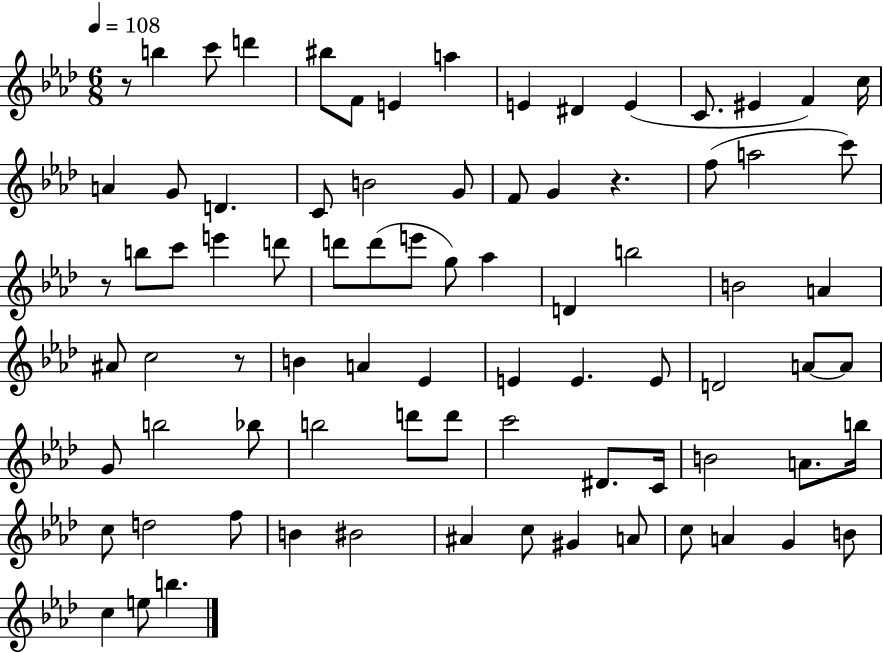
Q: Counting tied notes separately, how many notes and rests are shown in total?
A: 81